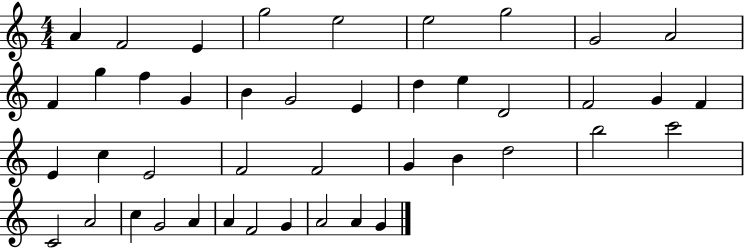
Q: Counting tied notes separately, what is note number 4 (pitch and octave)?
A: G5